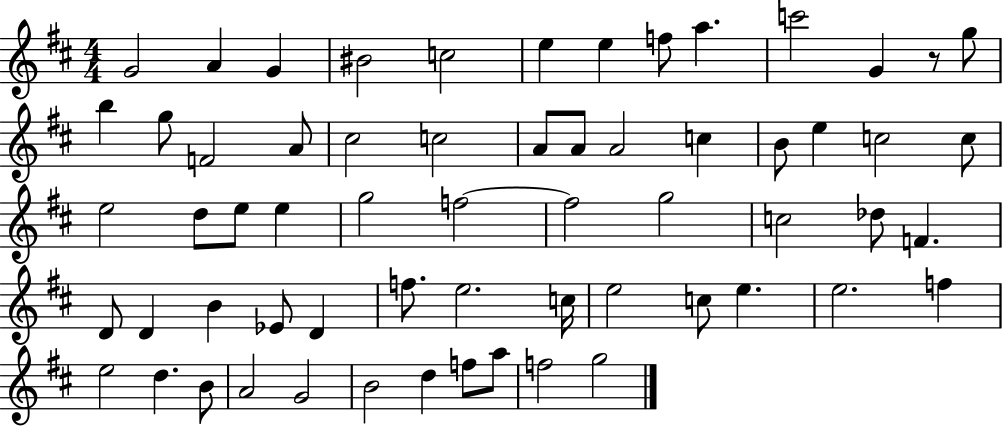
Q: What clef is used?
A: treble